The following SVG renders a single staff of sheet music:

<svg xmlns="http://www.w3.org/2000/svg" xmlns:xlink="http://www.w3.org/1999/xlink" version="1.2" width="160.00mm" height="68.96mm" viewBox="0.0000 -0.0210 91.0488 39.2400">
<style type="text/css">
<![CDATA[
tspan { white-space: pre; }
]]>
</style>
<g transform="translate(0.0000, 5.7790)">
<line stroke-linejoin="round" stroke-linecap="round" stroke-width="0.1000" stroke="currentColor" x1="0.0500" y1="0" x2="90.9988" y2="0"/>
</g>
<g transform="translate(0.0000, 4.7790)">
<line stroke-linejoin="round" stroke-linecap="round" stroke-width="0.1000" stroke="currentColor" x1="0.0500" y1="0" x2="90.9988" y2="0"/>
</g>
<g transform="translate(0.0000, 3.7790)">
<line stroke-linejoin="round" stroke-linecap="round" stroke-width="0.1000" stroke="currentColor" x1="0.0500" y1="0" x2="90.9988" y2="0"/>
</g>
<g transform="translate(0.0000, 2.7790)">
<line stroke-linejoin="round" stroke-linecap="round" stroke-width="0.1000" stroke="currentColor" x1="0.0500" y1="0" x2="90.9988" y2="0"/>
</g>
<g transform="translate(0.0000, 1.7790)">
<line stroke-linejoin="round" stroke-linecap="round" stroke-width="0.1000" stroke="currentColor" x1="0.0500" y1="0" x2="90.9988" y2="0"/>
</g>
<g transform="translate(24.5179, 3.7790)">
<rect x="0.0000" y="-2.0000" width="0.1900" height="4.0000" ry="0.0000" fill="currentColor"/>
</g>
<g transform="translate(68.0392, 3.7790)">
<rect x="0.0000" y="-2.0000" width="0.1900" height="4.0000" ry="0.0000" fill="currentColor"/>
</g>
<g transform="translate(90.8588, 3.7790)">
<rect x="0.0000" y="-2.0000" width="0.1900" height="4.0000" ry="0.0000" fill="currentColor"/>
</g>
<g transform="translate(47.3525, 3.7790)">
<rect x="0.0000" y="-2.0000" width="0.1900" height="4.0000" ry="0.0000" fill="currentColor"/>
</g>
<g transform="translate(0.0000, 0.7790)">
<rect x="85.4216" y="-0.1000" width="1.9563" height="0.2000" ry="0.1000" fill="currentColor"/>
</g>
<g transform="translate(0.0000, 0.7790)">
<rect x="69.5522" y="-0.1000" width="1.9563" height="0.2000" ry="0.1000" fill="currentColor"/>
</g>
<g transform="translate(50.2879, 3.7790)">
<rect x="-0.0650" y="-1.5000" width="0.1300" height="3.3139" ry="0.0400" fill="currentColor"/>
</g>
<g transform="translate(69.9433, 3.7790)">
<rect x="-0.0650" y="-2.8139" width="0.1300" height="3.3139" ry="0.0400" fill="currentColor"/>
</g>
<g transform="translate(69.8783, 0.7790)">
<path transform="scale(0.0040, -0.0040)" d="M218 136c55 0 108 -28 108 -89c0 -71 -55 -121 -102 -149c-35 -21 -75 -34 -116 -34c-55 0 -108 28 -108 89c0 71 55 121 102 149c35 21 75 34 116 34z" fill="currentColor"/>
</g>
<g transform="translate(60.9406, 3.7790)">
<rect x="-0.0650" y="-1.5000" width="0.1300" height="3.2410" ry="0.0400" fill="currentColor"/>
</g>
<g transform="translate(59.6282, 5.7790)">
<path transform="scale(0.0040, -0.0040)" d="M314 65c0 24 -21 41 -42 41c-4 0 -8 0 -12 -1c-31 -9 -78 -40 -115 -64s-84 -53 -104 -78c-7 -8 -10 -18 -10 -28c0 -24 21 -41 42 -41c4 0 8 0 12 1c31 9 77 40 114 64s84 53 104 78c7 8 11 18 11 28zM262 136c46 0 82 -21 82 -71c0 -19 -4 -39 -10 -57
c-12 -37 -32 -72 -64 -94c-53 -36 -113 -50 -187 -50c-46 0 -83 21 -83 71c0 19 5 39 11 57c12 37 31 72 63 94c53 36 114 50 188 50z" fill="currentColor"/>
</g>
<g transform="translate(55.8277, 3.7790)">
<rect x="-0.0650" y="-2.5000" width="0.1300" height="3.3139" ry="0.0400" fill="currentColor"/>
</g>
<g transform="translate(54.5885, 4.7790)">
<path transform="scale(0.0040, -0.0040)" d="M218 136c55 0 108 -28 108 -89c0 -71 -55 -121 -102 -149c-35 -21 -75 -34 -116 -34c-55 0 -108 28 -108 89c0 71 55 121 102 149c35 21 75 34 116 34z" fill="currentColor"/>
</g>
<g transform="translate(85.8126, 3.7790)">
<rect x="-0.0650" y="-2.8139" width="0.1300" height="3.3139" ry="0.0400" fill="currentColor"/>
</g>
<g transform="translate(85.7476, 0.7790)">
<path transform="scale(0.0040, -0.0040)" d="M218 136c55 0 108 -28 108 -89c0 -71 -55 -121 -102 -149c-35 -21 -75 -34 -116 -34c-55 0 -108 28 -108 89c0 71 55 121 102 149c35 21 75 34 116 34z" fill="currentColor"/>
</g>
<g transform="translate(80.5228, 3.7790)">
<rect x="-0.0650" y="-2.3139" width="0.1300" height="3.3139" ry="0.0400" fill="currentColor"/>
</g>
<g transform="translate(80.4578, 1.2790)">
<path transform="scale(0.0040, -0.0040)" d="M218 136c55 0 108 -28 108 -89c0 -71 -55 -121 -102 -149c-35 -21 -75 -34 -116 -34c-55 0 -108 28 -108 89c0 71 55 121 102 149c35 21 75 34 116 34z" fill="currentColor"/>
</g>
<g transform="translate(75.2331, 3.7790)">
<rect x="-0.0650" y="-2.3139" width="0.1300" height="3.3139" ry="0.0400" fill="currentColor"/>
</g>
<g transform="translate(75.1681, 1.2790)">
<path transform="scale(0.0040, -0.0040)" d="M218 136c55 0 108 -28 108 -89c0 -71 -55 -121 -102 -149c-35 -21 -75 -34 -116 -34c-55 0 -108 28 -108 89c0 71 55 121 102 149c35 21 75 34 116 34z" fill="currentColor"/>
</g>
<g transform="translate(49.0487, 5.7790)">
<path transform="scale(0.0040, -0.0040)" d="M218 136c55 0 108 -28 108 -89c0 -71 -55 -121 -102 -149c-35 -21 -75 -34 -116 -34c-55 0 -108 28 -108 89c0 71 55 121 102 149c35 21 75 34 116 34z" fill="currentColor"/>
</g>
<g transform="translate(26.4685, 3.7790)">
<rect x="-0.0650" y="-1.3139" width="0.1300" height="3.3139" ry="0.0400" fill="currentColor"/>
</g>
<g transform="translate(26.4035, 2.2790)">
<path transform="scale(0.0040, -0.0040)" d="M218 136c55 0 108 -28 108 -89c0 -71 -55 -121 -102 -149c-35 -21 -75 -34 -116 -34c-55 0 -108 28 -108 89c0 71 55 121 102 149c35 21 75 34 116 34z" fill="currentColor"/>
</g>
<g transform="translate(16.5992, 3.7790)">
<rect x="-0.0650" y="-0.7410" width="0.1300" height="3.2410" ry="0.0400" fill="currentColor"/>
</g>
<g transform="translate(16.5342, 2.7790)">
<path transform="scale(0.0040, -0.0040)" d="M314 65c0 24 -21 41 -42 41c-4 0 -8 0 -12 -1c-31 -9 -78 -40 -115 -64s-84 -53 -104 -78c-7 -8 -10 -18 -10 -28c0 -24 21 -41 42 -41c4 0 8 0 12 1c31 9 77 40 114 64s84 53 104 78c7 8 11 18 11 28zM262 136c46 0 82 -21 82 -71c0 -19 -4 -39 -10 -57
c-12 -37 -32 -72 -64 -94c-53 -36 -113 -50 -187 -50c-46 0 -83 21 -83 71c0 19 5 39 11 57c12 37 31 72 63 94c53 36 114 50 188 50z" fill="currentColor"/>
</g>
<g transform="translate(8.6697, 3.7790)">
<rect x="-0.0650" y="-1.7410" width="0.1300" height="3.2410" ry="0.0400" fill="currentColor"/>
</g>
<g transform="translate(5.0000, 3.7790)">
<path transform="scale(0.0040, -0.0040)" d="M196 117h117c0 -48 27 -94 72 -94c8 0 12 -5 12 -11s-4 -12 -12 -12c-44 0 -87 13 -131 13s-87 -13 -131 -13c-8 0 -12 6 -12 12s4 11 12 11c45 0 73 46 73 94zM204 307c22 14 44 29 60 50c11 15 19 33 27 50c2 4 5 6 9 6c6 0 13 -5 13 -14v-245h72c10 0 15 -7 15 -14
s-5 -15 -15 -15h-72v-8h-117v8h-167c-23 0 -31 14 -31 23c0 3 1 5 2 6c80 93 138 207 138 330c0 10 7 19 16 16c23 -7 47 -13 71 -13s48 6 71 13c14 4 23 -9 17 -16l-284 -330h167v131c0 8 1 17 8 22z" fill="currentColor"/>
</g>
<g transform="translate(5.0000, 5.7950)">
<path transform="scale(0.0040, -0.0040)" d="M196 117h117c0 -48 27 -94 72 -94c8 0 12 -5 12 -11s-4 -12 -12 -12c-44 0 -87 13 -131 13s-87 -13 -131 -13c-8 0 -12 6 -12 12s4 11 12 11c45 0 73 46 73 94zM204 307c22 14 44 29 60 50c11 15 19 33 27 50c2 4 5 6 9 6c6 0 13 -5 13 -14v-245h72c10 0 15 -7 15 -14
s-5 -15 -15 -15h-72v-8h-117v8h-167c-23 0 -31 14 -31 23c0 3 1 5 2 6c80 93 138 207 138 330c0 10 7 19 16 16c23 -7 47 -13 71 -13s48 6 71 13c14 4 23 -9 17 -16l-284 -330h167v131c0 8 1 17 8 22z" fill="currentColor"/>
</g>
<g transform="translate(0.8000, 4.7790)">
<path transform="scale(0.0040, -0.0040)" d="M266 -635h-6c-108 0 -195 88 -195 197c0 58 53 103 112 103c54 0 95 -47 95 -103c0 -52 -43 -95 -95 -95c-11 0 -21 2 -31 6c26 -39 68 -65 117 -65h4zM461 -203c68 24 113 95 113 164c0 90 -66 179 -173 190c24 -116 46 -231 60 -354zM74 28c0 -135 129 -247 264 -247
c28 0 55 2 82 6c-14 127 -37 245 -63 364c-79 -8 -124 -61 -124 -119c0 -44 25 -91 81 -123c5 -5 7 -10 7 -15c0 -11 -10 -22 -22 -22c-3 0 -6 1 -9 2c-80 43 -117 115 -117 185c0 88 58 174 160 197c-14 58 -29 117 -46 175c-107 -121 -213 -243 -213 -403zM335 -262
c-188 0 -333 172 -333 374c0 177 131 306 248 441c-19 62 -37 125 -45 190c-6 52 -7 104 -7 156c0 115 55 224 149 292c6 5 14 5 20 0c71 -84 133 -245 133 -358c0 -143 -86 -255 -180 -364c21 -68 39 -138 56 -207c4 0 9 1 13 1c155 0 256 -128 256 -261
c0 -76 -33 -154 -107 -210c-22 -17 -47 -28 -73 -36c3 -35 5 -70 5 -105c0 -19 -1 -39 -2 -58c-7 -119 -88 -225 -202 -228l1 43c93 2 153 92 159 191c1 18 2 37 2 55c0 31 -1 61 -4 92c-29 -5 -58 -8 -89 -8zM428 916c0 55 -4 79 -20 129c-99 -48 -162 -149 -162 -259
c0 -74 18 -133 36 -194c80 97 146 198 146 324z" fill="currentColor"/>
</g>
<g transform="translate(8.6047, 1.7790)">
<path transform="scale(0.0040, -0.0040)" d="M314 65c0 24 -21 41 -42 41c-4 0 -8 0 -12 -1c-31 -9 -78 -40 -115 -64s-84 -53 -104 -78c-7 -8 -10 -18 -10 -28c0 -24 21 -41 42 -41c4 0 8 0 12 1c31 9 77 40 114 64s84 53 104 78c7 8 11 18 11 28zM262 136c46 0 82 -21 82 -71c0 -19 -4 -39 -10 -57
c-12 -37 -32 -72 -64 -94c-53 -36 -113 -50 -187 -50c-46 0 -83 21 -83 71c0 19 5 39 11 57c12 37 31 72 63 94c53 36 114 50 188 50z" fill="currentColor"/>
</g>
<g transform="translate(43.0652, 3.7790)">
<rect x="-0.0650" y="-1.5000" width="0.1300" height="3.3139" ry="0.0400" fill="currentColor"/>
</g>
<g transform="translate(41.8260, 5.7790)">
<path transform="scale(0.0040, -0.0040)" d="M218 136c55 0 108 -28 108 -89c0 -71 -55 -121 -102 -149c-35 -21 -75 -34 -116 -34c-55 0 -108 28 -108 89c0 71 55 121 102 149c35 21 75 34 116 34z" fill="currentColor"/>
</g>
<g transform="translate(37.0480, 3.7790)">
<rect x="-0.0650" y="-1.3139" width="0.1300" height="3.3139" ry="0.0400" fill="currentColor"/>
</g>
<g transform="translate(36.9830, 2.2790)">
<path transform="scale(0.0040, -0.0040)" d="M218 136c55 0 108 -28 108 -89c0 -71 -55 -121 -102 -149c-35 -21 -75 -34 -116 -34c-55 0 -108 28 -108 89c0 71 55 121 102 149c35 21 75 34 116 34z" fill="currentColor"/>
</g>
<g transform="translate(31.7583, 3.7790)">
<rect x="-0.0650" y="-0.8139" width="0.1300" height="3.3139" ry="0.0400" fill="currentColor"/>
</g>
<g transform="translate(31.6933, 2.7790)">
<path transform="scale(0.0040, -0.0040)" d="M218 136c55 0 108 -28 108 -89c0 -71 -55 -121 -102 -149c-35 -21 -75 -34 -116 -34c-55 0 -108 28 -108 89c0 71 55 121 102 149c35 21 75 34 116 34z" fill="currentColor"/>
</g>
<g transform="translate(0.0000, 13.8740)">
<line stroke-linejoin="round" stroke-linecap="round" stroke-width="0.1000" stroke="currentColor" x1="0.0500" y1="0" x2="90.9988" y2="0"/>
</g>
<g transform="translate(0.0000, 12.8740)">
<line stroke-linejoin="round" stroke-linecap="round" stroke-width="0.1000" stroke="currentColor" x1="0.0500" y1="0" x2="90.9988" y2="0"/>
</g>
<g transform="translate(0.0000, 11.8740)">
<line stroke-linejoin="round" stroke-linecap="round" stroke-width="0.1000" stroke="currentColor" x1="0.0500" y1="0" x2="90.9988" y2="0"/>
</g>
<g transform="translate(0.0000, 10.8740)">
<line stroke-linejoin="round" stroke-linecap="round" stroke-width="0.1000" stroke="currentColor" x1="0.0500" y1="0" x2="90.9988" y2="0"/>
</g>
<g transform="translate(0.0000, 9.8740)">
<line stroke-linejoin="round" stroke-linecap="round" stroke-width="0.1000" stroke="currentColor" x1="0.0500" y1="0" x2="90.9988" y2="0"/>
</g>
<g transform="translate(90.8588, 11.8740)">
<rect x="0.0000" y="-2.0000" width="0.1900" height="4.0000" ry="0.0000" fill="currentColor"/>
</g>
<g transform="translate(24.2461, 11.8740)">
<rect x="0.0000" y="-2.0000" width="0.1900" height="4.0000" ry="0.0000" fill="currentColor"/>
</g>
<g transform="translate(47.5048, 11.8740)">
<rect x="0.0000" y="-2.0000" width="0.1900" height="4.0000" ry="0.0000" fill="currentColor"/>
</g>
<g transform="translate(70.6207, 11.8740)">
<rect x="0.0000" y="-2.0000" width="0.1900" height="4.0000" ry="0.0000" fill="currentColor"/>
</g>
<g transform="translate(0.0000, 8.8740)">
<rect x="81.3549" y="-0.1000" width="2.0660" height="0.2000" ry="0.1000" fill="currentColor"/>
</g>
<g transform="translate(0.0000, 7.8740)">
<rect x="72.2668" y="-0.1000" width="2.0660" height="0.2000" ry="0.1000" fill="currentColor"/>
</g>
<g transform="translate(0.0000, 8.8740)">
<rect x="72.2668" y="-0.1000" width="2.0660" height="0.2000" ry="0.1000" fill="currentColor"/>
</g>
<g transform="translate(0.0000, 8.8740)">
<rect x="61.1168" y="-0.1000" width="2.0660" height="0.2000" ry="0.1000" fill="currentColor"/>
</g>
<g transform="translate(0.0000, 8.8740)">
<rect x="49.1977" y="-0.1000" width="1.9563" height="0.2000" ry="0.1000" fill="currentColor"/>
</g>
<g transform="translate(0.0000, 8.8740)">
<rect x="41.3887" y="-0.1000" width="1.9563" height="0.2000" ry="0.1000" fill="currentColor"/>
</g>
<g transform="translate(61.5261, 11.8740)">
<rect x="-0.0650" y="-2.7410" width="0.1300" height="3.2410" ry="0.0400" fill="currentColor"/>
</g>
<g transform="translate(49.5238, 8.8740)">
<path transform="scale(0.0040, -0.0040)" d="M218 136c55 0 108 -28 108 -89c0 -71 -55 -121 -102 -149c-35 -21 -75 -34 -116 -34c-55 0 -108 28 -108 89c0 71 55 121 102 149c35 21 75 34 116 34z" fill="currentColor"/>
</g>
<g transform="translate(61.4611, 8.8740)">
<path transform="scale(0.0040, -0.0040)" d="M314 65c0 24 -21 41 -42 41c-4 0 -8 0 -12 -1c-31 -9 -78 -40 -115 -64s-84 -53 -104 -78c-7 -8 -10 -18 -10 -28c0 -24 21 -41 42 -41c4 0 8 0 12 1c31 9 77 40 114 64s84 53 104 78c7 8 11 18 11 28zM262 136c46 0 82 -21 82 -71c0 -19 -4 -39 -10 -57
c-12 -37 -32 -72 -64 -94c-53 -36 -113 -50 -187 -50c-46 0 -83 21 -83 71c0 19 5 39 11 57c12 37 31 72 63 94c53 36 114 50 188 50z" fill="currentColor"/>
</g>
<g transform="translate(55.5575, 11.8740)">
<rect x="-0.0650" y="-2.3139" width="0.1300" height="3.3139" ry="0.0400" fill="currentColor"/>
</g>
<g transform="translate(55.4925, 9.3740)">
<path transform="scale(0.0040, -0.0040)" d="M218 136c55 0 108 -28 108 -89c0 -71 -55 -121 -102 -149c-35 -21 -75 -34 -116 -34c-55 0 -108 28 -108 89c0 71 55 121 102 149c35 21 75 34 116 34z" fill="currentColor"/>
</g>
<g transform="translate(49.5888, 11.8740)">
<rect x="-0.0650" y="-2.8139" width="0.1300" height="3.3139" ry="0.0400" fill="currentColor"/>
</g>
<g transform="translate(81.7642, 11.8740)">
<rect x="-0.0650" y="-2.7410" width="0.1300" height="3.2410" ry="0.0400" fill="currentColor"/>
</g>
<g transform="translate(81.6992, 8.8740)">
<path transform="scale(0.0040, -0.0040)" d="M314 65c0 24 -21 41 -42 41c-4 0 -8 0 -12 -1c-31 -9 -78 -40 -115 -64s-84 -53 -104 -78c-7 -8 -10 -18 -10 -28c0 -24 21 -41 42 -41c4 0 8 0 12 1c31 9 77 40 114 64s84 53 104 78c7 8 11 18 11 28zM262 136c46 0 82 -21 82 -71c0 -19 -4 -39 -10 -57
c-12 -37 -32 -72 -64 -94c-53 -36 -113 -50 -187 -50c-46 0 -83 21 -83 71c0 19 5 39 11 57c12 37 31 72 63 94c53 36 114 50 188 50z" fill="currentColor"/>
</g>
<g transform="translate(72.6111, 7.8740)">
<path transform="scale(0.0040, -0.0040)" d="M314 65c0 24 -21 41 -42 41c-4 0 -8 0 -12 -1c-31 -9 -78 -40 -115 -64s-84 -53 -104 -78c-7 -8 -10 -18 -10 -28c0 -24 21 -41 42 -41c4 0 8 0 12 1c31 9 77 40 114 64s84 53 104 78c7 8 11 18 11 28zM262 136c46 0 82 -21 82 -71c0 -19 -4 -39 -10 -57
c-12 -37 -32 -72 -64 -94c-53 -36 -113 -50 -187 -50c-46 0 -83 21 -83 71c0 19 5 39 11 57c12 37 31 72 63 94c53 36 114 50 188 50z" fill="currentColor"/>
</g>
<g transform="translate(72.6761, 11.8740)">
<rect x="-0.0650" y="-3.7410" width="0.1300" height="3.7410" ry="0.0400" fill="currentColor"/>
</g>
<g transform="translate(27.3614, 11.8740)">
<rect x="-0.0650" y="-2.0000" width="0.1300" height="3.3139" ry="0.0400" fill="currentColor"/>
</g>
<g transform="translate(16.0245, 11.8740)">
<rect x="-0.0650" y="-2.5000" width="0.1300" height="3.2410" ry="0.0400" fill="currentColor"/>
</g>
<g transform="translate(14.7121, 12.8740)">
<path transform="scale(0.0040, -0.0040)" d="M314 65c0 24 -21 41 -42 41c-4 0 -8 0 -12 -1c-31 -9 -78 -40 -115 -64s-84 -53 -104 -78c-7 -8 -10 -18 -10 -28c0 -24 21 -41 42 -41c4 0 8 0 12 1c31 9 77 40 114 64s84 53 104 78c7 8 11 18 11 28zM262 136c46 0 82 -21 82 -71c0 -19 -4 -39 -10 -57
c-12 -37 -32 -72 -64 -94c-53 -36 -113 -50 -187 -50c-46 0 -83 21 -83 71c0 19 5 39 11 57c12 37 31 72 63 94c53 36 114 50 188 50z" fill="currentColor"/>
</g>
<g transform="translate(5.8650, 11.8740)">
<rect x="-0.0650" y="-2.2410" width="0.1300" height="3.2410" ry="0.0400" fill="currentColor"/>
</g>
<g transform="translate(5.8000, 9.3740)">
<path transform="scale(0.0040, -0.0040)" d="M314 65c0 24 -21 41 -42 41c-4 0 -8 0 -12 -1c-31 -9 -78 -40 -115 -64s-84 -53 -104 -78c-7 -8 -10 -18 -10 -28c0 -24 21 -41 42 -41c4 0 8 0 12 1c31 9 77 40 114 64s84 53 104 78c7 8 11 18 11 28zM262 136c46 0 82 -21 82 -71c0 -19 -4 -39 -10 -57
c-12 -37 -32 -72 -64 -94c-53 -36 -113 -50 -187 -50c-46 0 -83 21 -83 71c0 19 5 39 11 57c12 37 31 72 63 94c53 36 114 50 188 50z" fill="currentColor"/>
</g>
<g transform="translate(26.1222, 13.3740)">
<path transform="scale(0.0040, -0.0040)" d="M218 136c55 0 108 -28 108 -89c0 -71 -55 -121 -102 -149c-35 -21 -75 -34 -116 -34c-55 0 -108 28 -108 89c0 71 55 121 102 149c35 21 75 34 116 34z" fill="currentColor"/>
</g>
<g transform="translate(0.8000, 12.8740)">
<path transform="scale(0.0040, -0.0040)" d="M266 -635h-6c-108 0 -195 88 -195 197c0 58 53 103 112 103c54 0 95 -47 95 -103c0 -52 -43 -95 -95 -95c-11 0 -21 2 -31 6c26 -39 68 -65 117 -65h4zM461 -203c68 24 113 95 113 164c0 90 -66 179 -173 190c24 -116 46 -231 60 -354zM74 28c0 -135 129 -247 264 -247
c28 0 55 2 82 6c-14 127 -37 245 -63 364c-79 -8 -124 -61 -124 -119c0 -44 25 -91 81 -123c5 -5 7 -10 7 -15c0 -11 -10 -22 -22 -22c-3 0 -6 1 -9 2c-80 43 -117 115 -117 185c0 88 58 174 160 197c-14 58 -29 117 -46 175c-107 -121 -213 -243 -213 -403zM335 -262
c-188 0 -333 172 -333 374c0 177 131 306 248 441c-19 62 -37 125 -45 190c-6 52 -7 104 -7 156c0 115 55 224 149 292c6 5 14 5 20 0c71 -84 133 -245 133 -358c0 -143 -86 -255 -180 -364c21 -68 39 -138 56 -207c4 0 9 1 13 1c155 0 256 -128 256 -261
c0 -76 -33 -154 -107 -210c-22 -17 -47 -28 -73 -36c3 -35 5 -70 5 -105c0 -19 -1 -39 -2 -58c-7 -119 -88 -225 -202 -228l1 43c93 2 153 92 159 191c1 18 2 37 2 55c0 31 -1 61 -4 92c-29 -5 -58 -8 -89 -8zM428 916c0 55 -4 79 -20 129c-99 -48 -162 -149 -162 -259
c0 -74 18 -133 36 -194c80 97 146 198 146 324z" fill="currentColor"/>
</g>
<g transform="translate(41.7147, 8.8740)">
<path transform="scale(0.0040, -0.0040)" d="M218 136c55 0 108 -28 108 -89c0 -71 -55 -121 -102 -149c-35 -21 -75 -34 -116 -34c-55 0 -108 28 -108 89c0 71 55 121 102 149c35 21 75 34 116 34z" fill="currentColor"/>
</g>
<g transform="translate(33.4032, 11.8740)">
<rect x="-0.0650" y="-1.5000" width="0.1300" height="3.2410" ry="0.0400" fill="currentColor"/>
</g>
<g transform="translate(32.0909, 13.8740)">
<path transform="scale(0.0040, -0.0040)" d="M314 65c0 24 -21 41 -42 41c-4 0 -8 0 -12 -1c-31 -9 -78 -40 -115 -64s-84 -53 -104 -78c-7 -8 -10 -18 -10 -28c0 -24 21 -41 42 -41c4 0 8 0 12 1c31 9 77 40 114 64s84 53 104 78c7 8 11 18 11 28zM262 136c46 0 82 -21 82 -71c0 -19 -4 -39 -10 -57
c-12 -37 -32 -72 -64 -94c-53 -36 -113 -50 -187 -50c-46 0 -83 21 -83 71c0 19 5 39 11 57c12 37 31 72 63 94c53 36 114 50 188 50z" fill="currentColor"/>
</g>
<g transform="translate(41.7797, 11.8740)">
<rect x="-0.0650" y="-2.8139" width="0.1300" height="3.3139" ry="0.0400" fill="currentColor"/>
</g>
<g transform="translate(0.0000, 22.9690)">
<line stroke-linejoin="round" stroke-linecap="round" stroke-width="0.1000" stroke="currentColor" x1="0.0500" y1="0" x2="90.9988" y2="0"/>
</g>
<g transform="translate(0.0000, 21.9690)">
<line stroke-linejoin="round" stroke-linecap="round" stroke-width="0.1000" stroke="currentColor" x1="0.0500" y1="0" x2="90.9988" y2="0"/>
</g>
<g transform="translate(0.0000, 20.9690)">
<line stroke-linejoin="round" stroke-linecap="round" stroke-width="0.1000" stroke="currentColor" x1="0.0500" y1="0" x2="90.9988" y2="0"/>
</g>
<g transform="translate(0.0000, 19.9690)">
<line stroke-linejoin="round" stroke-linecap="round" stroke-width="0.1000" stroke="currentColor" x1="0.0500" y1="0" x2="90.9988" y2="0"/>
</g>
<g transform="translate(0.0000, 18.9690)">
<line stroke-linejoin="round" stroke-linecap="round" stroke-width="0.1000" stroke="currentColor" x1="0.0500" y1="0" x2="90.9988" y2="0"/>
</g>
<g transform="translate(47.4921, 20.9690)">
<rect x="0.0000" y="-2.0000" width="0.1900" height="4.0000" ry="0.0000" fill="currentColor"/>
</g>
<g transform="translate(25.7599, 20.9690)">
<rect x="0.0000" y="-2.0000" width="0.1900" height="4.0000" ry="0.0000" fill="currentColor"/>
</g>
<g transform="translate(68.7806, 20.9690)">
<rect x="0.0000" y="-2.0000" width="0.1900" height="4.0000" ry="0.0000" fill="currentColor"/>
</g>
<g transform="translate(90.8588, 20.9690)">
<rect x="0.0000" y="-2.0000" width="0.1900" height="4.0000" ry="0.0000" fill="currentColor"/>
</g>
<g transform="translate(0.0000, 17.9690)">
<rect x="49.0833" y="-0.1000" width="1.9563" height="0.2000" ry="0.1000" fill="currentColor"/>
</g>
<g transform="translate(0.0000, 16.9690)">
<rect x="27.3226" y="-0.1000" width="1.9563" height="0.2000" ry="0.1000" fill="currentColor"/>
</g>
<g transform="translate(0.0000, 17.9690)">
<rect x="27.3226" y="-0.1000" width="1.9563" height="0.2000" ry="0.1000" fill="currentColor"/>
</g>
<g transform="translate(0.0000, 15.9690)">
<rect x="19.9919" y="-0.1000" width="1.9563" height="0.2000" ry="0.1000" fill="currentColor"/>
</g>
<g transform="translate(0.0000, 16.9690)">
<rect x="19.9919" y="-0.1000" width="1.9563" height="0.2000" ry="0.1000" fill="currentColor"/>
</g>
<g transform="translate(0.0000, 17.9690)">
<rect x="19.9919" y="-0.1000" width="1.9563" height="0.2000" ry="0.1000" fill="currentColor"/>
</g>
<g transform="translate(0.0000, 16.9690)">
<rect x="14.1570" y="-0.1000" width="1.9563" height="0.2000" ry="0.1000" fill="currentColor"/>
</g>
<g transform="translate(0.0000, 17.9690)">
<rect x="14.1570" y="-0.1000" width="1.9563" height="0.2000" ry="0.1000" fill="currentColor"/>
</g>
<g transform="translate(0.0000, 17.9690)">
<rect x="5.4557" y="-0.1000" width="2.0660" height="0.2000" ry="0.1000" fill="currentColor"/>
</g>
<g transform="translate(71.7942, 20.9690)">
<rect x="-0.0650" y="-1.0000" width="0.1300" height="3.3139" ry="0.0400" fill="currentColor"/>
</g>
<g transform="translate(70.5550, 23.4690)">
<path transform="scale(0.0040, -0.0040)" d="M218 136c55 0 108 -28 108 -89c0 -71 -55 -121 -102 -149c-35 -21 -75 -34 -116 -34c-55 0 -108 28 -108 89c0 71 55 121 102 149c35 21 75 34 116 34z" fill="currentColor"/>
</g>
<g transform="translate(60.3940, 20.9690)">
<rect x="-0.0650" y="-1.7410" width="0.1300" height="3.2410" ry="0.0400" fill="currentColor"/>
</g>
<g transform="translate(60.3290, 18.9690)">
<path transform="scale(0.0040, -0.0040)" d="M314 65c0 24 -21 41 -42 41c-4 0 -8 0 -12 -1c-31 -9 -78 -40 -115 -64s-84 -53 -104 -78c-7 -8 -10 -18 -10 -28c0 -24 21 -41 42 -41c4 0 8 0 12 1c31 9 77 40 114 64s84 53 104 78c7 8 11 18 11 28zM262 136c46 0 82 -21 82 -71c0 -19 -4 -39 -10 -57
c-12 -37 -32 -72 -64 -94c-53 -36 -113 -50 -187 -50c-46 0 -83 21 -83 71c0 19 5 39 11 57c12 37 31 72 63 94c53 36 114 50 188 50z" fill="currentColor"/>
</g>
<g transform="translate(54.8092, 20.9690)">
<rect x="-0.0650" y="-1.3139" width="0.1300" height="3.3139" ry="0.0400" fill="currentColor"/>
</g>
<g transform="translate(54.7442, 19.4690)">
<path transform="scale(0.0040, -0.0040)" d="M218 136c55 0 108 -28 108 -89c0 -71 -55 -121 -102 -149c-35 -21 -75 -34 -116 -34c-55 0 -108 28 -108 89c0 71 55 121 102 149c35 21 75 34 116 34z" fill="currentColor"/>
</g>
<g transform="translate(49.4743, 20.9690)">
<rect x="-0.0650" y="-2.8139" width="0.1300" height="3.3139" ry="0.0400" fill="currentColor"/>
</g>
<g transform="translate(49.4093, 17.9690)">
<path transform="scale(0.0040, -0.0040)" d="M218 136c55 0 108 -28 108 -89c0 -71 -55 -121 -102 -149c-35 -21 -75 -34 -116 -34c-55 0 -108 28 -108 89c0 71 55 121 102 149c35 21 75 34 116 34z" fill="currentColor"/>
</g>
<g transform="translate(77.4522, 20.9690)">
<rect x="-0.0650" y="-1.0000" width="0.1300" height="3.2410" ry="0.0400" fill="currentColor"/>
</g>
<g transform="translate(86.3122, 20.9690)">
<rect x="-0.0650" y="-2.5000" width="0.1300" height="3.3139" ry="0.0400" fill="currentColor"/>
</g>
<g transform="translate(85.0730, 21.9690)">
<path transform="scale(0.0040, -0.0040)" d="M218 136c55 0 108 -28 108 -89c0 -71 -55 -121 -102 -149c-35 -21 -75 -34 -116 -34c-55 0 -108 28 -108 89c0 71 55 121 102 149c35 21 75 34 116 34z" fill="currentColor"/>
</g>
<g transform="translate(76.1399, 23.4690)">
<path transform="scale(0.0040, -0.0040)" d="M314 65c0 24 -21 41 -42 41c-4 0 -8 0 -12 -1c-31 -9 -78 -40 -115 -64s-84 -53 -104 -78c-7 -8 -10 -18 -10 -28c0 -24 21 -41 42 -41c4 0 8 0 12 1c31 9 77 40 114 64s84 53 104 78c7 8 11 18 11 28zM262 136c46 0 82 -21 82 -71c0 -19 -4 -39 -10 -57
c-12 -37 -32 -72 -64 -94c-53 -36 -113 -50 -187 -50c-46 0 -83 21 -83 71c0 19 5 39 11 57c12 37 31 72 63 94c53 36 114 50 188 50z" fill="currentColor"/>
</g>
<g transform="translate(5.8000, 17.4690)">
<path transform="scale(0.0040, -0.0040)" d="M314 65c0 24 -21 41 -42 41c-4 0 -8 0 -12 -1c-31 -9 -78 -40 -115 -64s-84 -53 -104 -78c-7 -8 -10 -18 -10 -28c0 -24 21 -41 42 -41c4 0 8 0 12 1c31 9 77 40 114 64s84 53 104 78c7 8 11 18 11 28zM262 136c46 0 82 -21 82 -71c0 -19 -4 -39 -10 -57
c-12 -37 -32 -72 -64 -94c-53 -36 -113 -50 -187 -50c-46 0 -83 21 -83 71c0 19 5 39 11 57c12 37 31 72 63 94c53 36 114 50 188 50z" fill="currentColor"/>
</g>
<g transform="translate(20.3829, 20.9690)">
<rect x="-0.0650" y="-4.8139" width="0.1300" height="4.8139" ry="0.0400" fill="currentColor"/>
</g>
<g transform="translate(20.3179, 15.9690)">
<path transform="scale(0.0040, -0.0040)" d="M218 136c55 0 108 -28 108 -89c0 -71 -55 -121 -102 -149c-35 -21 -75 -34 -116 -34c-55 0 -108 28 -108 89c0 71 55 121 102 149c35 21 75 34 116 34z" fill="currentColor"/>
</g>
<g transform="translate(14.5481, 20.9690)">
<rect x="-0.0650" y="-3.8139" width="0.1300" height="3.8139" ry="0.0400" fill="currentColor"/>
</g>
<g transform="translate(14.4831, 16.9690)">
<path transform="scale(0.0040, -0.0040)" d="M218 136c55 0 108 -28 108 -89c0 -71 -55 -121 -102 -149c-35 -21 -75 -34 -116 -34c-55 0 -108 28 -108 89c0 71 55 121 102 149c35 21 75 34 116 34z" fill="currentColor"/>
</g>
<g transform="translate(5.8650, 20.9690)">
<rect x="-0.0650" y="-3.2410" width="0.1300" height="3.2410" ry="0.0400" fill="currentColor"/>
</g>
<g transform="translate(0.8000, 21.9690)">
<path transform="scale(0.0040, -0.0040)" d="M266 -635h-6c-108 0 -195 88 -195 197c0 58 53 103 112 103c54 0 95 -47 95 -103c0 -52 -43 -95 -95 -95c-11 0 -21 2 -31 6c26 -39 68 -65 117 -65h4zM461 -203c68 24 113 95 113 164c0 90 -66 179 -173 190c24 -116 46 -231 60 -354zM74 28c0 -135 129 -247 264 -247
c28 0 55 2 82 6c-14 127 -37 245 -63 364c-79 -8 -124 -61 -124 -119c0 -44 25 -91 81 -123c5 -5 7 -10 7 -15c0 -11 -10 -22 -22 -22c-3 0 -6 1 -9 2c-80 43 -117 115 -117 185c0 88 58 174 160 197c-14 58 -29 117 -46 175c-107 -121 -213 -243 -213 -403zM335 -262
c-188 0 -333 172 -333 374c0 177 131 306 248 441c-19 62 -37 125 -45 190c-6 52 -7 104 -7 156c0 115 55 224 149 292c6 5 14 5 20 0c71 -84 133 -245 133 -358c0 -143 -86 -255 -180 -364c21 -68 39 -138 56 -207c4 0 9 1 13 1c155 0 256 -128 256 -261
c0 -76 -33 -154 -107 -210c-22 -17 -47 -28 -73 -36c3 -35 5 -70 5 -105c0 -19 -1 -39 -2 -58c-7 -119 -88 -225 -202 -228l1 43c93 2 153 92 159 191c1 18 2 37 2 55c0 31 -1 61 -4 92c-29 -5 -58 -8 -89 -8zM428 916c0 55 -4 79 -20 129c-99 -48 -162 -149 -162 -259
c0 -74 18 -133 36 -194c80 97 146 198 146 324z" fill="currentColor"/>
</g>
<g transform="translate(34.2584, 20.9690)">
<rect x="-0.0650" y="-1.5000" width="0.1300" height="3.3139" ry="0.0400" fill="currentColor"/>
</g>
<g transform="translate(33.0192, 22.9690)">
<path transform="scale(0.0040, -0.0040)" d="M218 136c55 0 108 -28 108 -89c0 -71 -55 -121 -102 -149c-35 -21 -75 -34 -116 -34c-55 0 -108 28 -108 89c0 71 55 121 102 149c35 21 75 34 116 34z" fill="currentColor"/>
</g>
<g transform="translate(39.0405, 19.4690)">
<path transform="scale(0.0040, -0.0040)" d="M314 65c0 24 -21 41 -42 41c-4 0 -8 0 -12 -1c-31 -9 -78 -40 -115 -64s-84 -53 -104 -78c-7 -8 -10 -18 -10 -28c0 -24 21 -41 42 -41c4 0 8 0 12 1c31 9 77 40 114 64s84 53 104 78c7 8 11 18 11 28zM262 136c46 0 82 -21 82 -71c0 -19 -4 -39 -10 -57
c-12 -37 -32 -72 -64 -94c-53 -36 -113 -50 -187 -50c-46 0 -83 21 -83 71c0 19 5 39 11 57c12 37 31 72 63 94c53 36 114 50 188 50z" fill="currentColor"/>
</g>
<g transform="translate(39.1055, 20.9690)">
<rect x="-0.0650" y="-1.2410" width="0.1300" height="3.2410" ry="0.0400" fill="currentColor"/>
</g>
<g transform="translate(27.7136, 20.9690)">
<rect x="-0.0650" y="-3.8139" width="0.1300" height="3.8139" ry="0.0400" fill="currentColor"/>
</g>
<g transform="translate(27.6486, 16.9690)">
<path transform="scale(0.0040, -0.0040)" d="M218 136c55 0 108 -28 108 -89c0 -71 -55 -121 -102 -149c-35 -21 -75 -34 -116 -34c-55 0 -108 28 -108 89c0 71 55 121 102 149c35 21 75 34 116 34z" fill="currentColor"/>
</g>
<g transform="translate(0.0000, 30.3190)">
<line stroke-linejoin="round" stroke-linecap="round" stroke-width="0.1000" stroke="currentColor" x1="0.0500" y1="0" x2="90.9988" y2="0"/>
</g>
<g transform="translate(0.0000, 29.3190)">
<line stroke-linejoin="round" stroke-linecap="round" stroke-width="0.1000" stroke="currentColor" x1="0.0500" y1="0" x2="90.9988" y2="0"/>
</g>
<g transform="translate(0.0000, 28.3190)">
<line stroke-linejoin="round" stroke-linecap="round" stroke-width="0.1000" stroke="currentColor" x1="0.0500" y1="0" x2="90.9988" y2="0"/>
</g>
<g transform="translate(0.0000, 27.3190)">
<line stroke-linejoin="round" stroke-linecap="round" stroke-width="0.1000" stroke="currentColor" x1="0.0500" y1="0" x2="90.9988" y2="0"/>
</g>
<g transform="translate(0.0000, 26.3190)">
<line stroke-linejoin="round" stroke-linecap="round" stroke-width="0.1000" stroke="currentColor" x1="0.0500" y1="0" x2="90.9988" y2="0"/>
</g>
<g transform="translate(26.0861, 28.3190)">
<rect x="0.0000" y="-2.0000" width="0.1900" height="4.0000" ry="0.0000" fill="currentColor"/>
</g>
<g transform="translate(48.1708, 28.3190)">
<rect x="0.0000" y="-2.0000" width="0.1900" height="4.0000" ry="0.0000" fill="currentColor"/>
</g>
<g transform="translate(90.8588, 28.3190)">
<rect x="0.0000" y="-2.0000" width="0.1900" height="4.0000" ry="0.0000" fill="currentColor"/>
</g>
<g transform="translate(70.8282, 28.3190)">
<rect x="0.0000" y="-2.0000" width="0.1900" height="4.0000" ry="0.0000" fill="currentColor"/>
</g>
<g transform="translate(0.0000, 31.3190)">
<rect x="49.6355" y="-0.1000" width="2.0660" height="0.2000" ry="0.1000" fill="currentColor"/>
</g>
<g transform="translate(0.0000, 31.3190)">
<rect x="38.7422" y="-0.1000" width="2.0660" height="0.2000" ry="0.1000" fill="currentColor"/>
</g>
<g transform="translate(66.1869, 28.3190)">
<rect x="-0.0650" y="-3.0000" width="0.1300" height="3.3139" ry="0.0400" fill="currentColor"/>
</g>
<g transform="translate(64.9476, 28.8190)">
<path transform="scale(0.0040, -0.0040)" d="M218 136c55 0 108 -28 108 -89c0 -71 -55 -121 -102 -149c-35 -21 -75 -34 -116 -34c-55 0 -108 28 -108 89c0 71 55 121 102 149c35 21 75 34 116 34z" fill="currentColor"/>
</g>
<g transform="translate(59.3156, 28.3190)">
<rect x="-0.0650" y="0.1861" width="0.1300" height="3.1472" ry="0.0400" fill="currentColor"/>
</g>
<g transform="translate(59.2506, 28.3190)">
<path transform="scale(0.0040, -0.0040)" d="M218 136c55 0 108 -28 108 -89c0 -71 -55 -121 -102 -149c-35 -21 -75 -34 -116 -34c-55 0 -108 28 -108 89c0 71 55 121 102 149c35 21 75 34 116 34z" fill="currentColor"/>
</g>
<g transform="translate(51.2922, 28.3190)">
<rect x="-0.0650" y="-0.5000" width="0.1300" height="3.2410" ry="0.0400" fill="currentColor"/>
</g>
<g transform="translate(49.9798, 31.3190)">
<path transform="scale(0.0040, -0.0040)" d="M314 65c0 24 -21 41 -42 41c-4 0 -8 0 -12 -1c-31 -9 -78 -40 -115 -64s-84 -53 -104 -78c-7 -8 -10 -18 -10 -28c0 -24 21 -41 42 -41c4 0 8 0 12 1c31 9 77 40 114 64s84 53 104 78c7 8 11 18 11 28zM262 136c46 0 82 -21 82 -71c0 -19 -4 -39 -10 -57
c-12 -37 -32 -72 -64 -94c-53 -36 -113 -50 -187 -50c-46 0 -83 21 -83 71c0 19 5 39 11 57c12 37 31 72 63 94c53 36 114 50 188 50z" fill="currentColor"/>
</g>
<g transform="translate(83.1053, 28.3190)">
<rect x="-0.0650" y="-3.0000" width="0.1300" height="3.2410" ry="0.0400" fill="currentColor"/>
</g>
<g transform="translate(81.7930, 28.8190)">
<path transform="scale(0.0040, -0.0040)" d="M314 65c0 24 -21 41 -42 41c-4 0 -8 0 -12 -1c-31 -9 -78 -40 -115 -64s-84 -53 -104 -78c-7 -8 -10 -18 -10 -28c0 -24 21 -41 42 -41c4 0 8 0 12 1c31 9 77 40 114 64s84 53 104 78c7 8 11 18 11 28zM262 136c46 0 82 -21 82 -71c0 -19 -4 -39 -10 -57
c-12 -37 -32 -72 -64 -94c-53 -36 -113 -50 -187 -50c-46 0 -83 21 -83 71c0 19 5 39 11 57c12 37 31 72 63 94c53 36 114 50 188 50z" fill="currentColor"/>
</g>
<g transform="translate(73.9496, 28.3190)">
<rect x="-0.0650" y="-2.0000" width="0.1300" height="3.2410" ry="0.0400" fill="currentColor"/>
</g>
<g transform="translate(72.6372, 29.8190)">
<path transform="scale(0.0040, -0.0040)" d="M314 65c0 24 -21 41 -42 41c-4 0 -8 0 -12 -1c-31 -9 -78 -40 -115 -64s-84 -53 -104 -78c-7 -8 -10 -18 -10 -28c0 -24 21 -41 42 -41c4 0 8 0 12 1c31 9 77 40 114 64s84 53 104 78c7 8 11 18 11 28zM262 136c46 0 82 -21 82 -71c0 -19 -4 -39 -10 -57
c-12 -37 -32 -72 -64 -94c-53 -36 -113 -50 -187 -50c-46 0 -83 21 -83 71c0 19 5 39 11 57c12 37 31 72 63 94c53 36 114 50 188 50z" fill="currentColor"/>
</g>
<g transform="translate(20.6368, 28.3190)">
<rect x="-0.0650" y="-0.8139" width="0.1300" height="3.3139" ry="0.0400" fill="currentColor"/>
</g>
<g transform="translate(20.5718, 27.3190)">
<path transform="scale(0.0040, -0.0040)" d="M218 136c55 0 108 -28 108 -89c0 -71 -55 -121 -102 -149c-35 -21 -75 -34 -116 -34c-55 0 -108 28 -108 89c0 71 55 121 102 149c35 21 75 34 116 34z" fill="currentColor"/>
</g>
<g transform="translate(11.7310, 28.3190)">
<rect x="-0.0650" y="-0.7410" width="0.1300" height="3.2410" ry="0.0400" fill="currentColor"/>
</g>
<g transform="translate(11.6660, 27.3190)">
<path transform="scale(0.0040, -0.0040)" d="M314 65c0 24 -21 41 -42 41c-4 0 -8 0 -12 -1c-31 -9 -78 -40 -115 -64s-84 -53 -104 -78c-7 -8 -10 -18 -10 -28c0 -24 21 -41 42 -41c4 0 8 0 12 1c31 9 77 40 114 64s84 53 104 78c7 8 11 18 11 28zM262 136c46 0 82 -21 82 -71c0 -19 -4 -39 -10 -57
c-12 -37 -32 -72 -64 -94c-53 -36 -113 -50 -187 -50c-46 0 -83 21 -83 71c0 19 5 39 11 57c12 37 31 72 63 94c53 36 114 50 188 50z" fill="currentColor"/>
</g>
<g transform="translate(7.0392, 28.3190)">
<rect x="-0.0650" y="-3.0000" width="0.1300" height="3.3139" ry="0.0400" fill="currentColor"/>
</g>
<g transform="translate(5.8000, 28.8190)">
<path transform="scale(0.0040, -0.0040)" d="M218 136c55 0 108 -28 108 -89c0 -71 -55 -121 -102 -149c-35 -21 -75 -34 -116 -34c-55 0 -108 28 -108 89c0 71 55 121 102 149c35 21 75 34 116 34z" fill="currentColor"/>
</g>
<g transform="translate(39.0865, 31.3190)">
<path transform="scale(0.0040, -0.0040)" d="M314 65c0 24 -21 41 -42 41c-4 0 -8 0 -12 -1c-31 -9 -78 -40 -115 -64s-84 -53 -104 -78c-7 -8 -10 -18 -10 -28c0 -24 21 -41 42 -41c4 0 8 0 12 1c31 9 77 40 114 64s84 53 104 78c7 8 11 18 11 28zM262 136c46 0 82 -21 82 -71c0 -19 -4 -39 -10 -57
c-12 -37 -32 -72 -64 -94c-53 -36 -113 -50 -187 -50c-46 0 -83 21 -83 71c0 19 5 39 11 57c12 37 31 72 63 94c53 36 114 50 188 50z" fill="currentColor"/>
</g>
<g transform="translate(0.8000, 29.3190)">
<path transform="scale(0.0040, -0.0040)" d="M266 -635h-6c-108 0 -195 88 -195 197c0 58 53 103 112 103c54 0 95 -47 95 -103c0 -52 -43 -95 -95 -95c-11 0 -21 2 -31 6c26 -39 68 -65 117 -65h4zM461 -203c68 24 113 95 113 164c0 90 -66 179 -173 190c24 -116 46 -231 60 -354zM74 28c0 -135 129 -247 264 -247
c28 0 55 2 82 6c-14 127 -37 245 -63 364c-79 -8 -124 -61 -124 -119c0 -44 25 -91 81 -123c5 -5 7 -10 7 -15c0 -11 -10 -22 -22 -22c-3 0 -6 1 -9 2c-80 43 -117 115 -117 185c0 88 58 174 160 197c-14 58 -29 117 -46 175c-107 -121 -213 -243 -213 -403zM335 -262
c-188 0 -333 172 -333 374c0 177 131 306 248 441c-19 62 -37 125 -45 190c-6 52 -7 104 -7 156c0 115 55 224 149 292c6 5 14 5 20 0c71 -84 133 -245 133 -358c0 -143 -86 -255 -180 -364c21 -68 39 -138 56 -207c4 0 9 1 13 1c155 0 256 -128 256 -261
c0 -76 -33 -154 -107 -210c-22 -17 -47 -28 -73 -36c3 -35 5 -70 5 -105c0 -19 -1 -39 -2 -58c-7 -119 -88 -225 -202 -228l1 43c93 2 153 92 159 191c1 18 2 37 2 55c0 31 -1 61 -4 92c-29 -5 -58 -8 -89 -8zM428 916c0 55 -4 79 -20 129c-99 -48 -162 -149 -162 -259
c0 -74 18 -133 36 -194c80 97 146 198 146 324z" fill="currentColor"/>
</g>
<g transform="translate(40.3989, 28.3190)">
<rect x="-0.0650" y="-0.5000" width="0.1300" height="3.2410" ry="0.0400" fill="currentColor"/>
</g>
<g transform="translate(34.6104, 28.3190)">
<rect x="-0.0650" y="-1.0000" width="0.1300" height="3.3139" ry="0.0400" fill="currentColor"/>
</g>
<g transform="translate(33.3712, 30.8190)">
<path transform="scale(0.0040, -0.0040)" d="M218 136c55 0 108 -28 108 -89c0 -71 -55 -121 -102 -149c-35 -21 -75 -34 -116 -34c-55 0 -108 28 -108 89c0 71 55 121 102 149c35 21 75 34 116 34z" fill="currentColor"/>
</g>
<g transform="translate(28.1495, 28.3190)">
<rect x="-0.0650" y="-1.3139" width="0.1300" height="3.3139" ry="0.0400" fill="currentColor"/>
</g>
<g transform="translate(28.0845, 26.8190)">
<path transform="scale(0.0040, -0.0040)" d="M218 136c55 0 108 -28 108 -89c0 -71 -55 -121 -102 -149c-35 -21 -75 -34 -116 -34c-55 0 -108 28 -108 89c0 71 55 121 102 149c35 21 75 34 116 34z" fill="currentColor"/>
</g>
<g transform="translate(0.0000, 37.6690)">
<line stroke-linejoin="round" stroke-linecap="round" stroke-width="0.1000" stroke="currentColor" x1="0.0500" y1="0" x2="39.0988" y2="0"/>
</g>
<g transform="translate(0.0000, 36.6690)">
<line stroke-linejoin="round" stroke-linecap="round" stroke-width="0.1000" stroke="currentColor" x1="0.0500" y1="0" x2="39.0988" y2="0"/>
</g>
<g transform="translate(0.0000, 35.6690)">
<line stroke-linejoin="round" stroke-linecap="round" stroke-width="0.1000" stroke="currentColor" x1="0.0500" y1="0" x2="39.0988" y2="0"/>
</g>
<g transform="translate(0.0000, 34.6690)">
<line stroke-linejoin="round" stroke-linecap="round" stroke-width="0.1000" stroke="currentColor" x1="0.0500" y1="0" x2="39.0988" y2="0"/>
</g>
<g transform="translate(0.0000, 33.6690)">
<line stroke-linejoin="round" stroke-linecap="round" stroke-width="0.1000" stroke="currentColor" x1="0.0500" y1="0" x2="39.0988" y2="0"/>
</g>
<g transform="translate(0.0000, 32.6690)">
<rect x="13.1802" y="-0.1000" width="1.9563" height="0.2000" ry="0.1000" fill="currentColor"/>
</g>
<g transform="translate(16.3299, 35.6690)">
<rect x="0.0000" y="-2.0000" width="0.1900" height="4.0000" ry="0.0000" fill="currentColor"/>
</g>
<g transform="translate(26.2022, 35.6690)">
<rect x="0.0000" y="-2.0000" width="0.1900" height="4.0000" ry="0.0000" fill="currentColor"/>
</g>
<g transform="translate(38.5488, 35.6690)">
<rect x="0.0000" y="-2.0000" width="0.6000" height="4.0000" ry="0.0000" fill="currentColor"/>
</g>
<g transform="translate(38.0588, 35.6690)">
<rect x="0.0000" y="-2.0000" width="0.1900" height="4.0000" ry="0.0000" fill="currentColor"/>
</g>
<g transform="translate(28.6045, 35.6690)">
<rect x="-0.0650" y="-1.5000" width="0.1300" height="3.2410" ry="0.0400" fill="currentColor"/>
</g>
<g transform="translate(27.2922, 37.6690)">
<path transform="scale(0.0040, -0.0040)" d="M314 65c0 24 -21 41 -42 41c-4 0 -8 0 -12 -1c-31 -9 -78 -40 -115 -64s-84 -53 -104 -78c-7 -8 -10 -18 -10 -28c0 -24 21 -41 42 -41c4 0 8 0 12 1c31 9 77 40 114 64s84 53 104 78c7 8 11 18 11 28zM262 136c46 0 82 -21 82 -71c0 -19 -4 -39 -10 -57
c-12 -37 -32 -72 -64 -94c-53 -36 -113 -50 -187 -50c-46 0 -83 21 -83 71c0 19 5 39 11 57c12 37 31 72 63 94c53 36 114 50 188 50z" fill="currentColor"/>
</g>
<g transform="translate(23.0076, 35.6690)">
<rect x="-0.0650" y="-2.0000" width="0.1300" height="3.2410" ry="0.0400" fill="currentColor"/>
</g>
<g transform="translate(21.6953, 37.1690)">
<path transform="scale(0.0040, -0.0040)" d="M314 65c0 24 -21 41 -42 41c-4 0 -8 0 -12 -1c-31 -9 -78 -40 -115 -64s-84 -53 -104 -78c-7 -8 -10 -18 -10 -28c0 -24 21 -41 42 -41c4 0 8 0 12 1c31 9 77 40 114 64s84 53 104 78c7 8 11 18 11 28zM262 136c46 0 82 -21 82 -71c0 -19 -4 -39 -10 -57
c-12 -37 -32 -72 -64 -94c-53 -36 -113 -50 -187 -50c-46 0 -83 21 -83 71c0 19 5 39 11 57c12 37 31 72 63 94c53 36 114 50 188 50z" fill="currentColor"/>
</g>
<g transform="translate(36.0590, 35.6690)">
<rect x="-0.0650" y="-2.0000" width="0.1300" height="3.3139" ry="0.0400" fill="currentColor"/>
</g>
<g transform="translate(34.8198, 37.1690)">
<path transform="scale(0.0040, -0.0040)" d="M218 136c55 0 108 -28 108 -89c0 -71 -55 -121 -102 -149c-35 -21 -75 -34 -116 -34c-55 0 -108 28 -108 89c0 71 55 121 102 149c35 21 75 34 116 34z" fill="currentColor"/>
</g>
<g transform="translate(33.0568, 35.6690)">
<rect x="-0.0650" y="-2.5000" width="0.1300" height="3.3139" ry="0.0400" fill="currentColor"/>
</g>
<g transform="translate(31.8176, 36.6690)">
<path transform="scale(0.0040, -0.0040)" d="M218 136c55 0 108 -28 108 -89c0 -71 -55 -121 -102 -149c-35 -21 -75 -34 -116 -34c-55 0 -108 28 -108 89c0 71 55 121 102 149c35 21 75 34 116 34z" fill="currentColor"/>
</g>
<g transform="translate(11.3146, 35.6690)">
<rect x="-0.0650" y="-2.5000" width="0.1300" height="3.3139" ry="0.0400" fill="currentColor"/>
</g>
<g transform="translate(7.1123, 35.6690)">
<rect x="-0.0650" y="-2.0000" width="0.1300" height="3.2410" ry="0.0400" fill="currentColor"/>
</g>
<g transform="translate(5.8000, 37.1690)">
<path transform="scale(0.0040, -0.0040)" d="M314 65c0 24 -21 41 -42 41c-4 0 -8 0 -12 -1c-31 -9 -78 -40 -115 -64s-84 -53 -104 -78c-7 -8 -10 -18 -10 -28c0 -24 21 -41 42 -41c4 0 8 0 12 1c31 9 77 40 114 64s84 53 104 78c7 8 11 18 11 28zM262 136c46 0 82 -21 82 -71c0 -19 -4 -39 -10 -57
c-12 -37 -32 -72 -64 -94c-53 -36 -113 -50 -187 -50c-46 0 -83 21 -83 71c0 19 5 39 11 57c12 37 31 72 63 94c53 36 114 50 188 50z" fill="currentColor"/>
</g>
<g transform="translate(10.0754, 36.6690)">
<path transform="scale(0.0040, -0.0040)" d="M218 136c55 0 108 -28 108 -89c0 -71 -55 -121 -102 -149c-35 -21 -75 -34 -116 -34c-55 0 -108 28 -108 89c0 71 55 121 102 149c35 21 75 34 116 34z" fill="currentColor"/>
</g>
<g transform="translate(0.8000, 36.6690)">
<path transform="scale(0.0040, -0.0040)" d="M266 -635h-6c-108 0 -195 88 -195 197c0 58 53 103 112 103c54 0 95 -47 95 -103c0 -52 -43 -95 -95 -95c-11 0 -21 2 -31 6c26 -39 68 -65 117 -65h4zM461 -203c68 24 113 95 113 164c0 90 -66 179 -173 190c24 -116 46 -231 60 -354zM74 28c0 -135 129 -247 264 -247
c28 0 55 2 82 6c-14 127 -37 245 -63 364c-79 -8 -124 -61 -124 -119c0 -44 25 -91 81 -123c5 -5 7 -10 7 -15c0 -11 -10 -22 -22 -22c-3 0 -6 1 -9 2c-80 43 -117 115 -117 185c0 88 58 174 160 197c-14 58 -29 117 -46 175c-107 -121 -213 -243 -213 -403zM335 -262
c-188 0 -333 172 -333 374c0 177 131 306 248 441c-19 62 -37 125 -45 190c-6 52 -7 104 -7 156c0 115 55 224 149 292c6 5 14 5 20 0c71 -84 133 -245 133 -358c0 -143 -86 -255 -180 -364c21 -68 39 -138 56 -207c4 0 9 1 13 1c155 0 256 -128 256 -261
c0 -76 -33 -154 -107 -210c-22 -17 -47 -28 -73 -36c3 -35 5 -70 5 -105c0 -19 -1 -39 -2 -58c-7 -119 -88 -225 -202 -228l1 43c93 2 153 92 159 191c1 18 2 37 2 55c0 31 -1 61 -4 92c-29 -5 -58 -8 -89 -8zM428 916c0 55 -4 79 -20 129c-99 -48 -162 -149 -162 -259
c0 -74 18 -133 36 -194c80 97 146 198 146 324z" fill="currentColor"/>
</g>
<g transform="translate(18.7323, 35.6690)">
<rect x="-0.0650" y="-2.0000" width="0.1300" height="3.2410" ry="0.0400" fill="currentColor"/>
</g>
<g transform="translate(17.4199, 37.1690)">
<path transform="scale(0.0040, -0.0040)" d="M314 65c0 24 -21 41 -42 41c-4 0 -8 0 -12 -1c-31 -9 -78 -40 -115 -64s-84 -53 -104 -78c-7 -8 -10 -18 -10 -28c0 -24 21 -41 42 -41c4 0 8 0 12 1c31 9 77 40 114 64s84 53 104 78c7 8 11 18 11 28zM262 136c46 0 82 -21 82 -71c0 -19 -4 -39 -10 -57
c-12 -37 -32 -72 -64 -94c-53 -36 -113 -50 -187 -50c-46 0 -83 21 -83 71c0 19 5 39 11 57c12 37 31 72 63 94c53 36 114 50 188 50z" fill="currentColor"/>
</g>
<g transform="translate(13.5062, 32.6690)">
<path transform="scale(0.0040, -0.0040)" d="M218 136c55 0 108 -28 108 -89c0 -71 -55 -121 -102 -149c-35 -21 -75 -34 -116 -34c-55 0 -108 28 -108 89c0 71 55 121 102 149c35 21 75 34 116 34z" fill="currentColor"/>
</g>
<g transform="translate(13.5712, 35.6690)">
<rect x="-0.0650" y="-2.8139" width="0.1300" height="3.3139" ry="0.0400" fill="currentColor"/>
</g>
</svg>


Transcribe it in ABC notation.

X:1
T:
M:4/4
L:1/8
K:C
f4 d4 | e2 d2 e2 E2 | E2 G2 E4 | a2 g2 g2 a2 |
g4 G4 | F2 E4 a2 | a2 g2 a4 | c'4 a4 |
b4 c'2 e'2 | c'2 E2 e4 | a2 e2 f4 | D2 D4 G2 |
A2 d4 d2 | e2 D2 C4 | C4 B2 A2 | F4 A4 |
F4 G2 a2 | F4 F4 | E4 G2 F2 |]